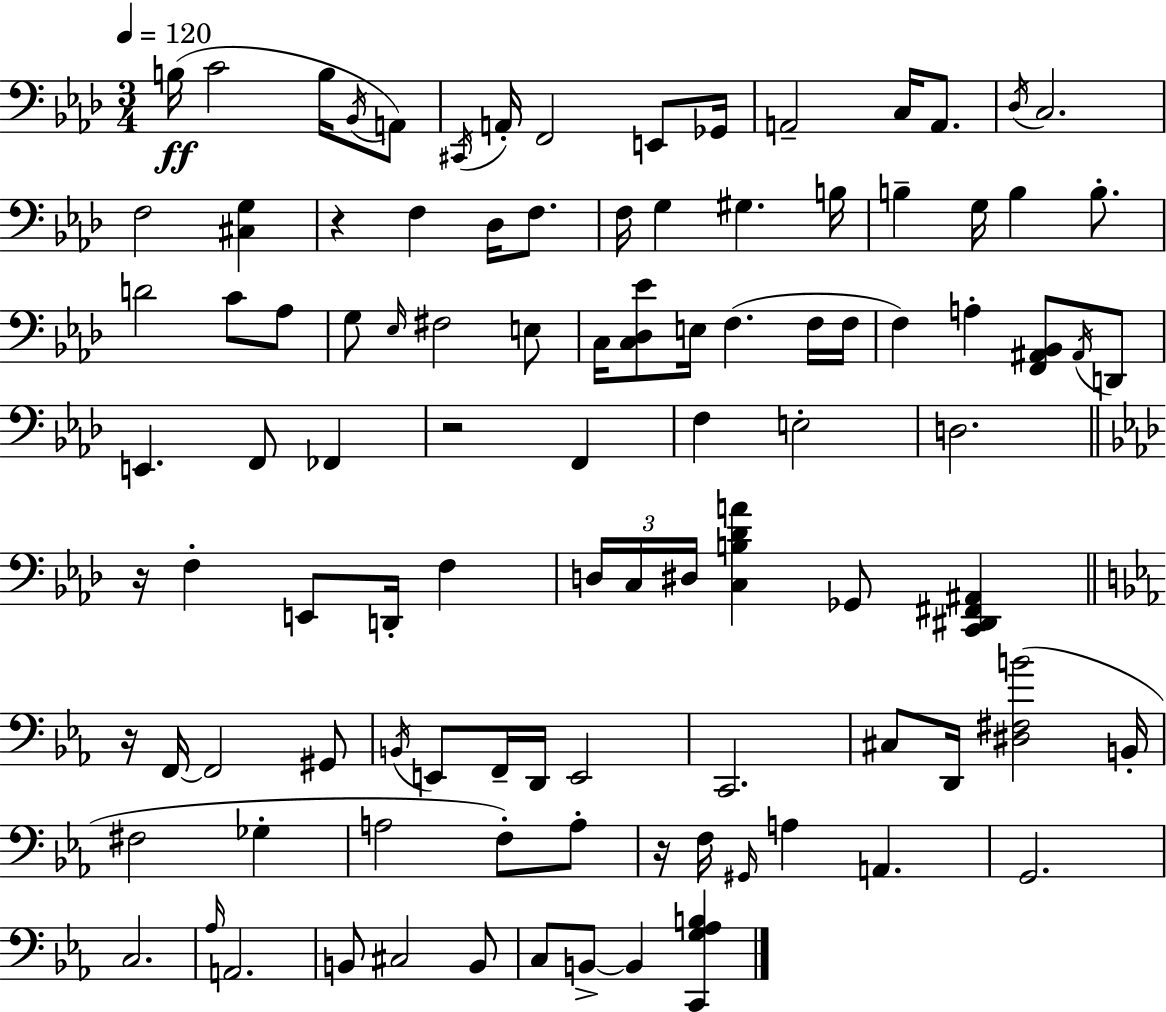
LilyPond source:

{
  \clef bass
  \numericTimeSignature
  \time 3/4
  \key aes \major
  \tempo 4 = 120
  b16(\ff c'2 b16 \acciaccatura { bes,16 } a,8) | \acciaccatura { cis,16 } a,16-. f,2 e,8 ges,16 | a,2-- c16 a,8. | \acciaccatura { des16 } c2. | \break f2 <cis g>4 | r4 f4 des16 f8. | f16 g4 gis4. b16 | b4-- g16 b4 b8.-. | \break d'2 c'8 aes8 | g8 \grace { ees16 } fis2 e8 | c16 <c des ees'>8 e16 f4.( f16 f16 | f4) a4-. <f, ais, bes,>8 \acciaccatura { ais,16 } d,8 | \break e,4. f,8 fes,4 | r2 f,4 | f4 e2-. | d2. | \break \bar "||" \break \key f \minor r16 f4-. e,8 d,16-. f4 | \tuplet 3/2 { d16 c16 dis16 } <c b des' a'>4 ges,8 <c, dis, fis, ais,>4 | \bar "||" \break \key ees \major r16 f,16~ f,2 gis,8 | \acciaccatura { b,16 } e,8 f,16-- d,16 e,2 | c,2. | cis8 d,16 <dis fis b'>2( b,16-. | \break fis2 ges4-. | a2 f8-.) a8-. | r16 f16 \grace { gis,16 } a4 a,4. | g,2. | \break c2. | \grace { aes16 } a,2. | b,8 cis2 b,8 | c8 b,8->~ b,4 <c, g aes b>4 | \break \bar "|."
}